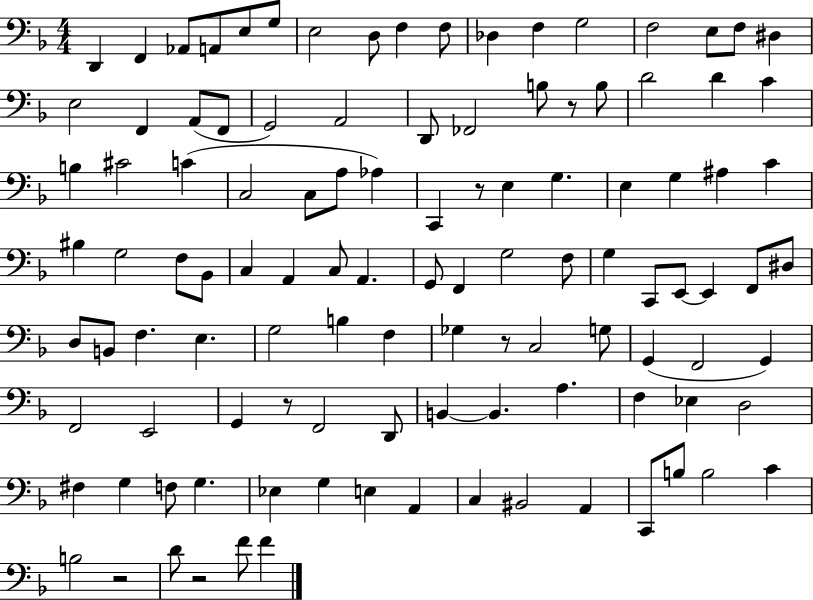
D2/q F2/q Ab2/e A2/e E3/e G3/e E3/h D3/e F3/q F3/e Db3/q F3/q G3/h F3/h E3/e F3/e D#3/q E3/h F2/q A2/e F2/e G2/h A2/h D2/e Fb2/h B3/e R/e B3/e D4/h D4/q C4/q B3/q C#4/h C4/q C3/h C3/e A3/e Ab3/q C2/q R/e E3/q G3/q. E3/q G3/q A#3/q C4/q B#3/q G3/h F3/e Bb2/e C3/q A2/q C3/e A2/q. G2/e F2/q G3/h F3/e G3/q C2/e E2/e E2/q F2/e D#3/e D3/e B2/e F3/q. E3/q. G3/h B3/q F3/q Gb3/q R/e C3/h G3/e G2/q F2/h G2/q F2/h E2/h G2/q R/e F2/h D2/e B2/q B2/q. A3/q. F3/q Eb3/q D3/h F#3/q G3/q F3/e G3/q. Eb3/q G3/q E3/q A2/q C3/q B#2/h A2/q C2/e B3/e B3/h C4/q B3/h R/h D4/e R/h F4/e F4/q